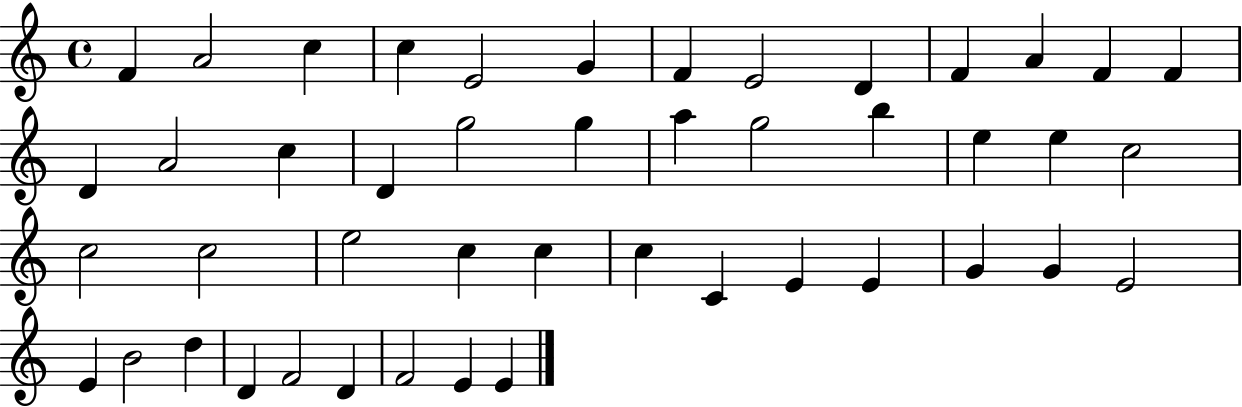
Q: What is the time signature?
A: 4/4